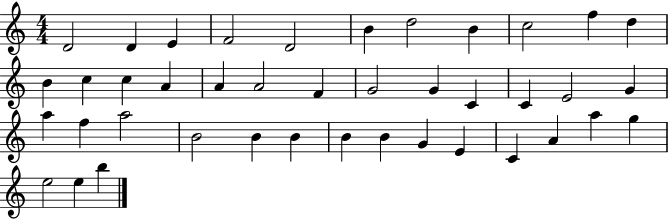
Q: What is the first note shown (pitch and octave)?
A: D4